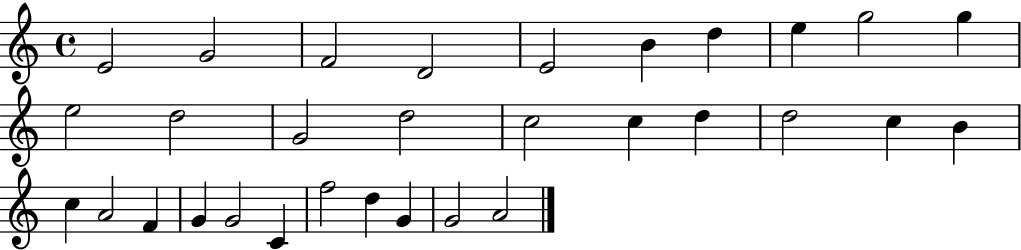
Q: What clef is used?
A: treble